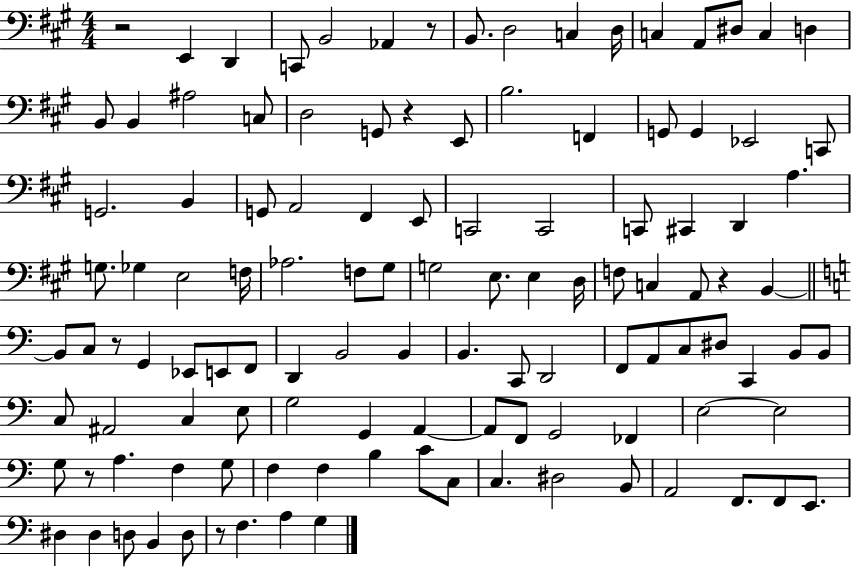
{
  \clef bass
  \numericTimeSignature
  \time 4/4
  \key a \major
  r2 e,4 d,4 | c,8 b,2 aes,4 r8 | b,8. d2 c4 d16 | c4 a,8 dis8 c4 d4 | \break b,8 b,4 ais2 c8 | d2 g,8 r4 e,8 | b2. f,4 | g,8 g,4 ees,2 c,8 | \break g,2. b,4 | g,8 a,2 fis,4 e,8 | c,2 c,2 | c,8 cis,4 d,4 a4. | \break g8. ges4 e2 f16 | aes2. f8 gis8 | g2 e8. e4 d16 | f8 c4 a,8 r4 b,4~ | \break \bar "||" \break \key c \major b,8 c8 r8 g,4 ees,8 e,8 f,8 | d,4 b,2 b,4 | b,4. c,8 d,2 | f,8 a,8 c8 dis8 c,4 b,8 b,8 | \break c8 ais,2 c4 e8 | g2 g,4 a,4~ | a,8 f,8 g,2 fes,4 | e2~ e2 | \break g8 r8 a4. f4 g8 | f4 f4 b4 c'8 c8 | c4. dis2 b,8 | a,2 f,8. f,8 e,8. | \break dis4 dis4 d8 b,4 d8 | r8 f4. a4 g4 | \bar "|."
}